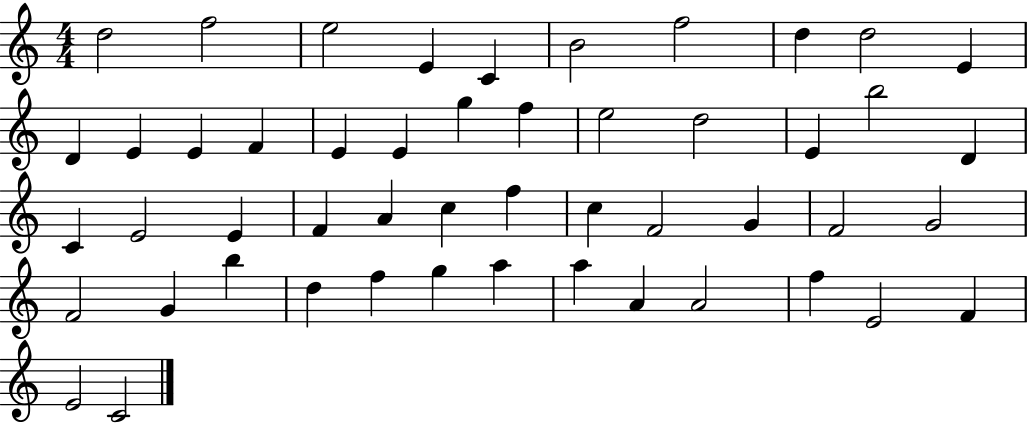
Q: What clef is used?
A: treble